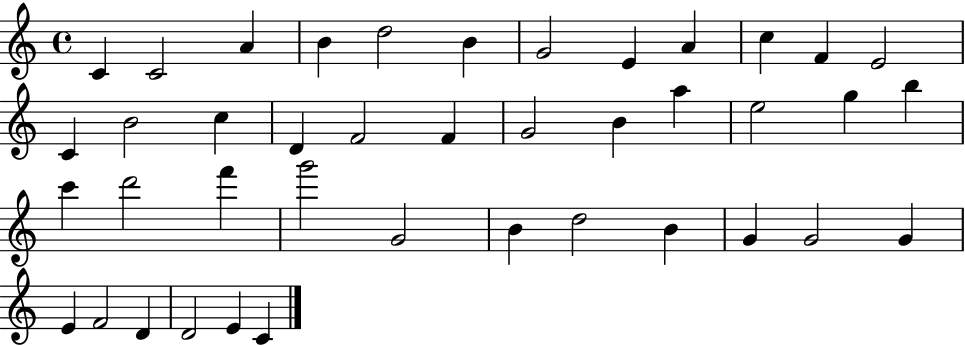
{
  \clef treble
  \time 4/4
  \defaultTimeSignature
  \key c \major
  c'4 c'2 a'4 | b'4 d''2 b'4 | g'2 e'4 a'4 | c''4 f'4 e'2 | \break c'4 b'2 c''4 | d'4 f'2 f'4 | g'2 b'4 a''4 | e''2 g''4 b''4 | \break c'''4 d'''2 f'''4 | g'''2 g'2 | b'4 d''2 b'4 | g'4 g'2 g'4 | \break e'4 f'2 d'4 | d'2 e'4 c'4 | \bar "|."
}